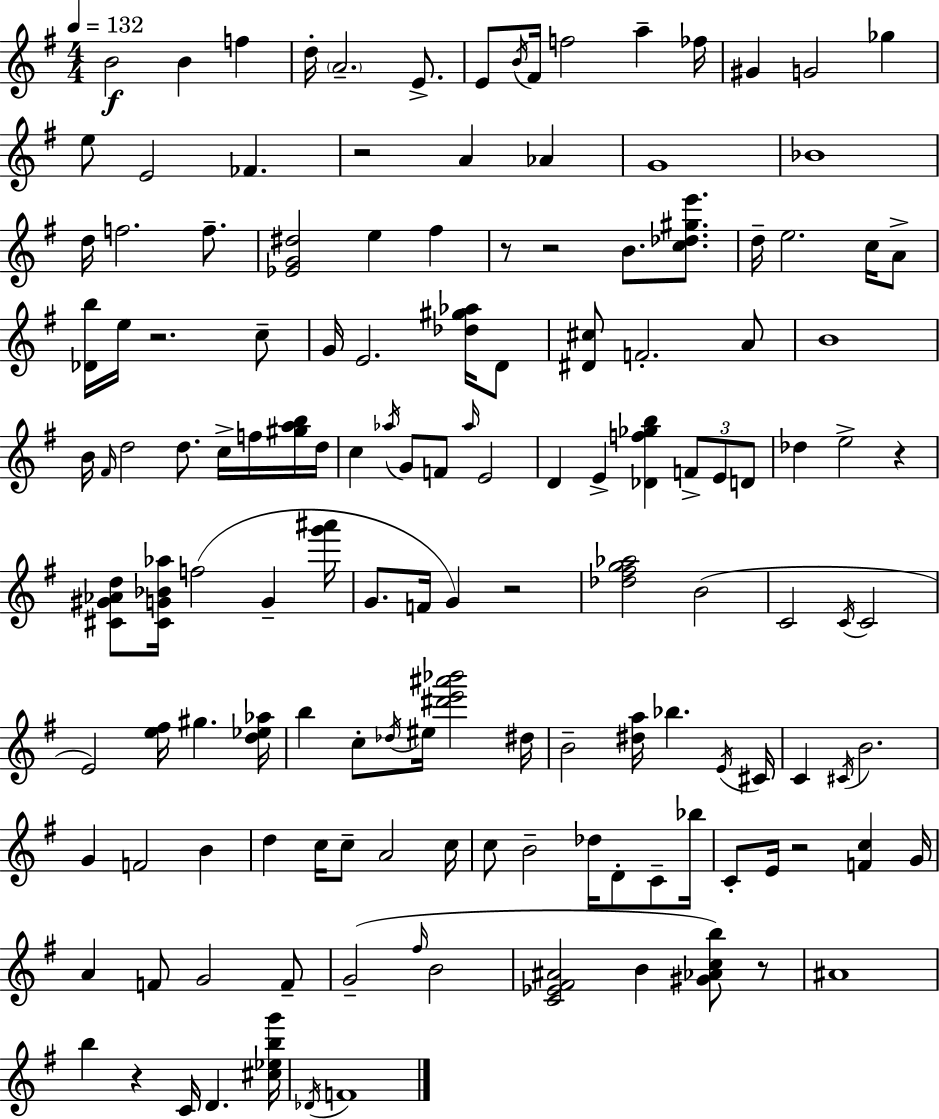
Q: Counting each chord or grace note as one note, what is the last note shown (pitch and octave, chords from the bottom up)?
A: F4